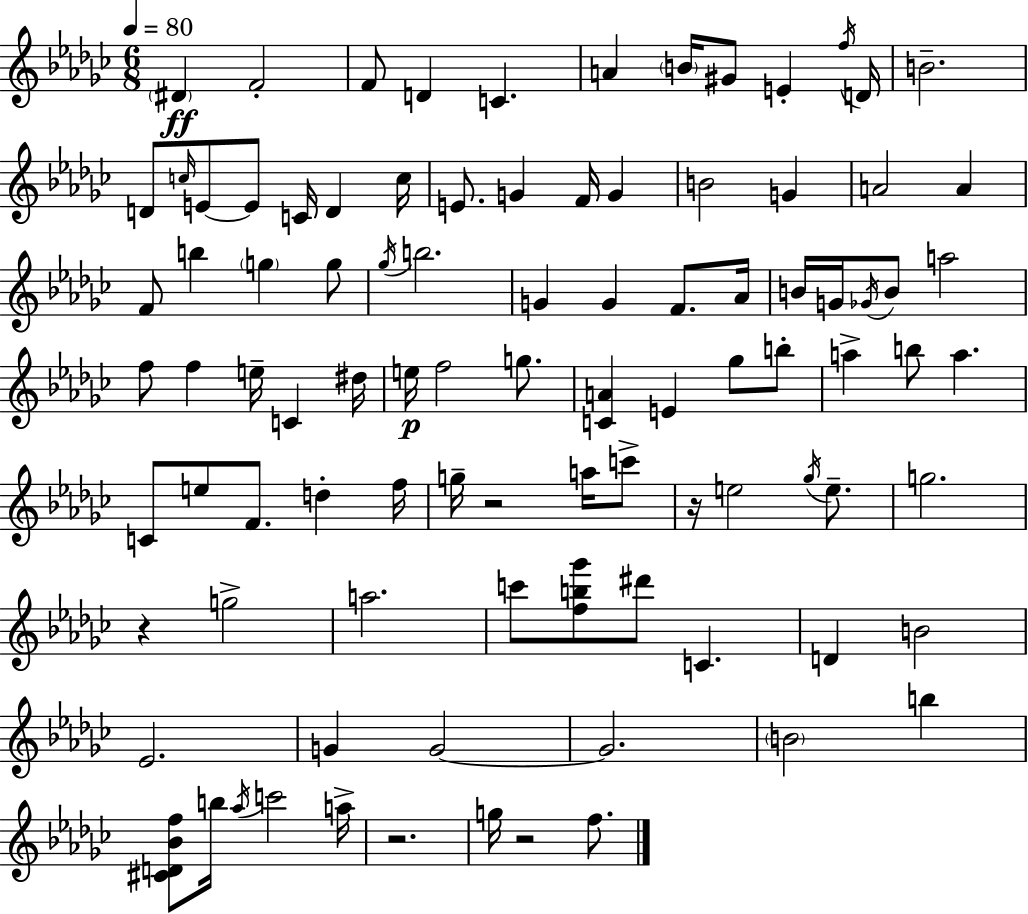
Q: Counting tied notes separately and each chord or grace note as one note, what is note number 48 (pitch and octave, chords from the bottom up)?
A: E5